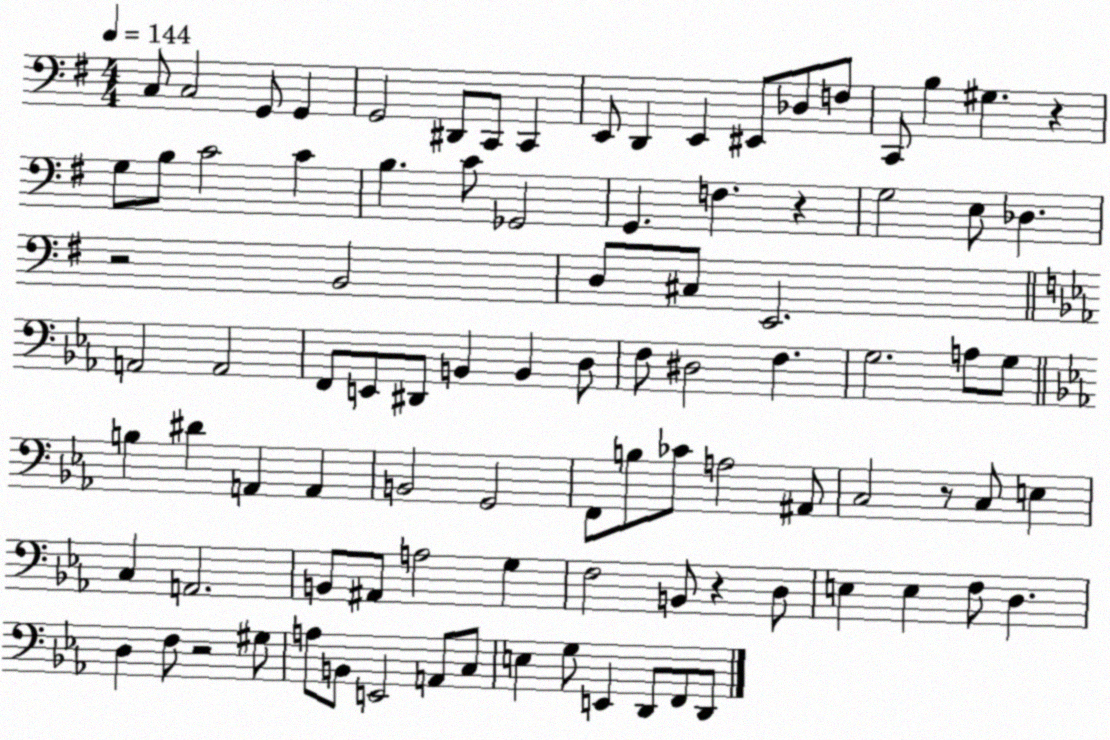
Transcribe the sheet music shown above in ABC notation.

X:1
T:
M:4/4
L:1/8
Q:1/4=144
K:G clef=bass
C, C,4 G,, G,,2 | G,,4 ^D,, C,, C,,2 | E,, D,,2 E,,2 ^E,, _D, =F, | C,, B,2 ^G,3 z2 |
G, B, C4 C2 | B,3 C _G,,4 | G,,3 =F,3 z2 | G,4 E, _D,3 |
z4 B,,4 | D, ^C, E,,6 ||
K:Eb clef=bass
=A,,4 =A,,4 | F,, =E,, ^D,, =B,,2 =B,,2 =D, | F, ^D,4 F,3 | G,6 =A, G, ||
K:Eb clef=bass
=B,2 ^D2 =A,,2 =A,,2 | =B,,4 G,,4 | F,, =B, _C =A,4 ^A,, | C,4 z C, =E,2 |
C,2 =A,,6 | =B,, ^A,, =A,4 G,2 | F,4 =B,, z2 D, | =E,2 =E,2 F, D,3 |
D,2 F, z4 ^G, | =A, =B,, =E,,4 =A,, C, | =E,2 G, =E,,2 D,, F,, D,, |]